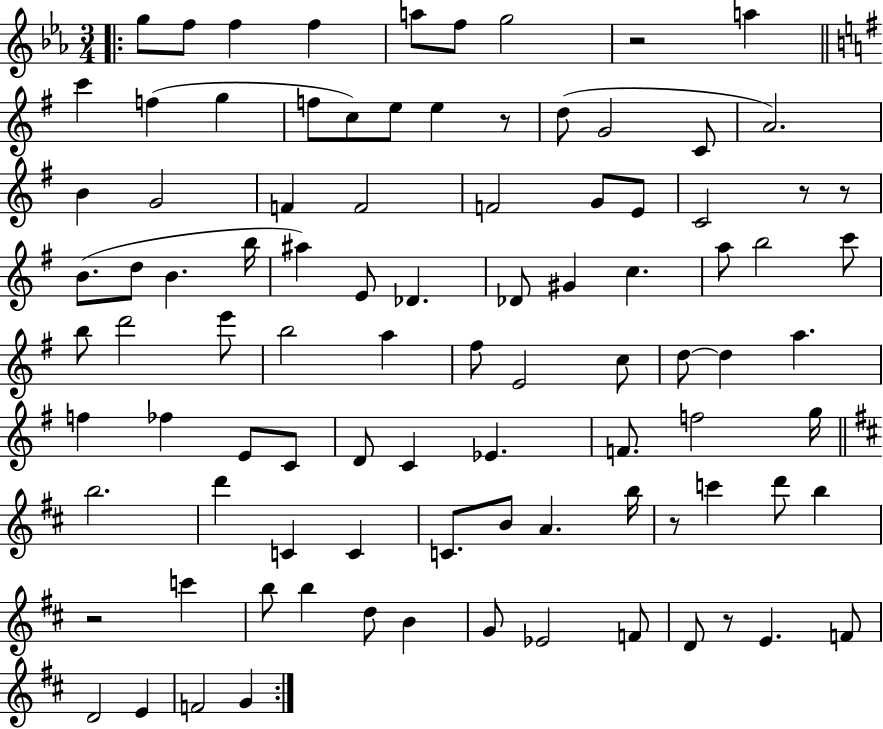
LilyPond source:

{
  \clef treble
  \numericTimeSignature
  \time 3/4
  \key ees \major
  \repeat volta 2 { \bar ".|:" g''8 f''8 f''4 f''4 | a''8 f''8 g''2 | r2 a''4 | \bar "||" \break \key g \major c'''4 f''4( g''4 | f''8 c''8) e''8 e''4 r8 | d''8( g'2 c'8 | a'2.) | \break b'4 g'2 | f'4 f'2 | f'2 g'8 e'8 | c'2 r8 r8 | \break b'8.( d''8 b'4. b''16 | ais''4) e'8 des'4. | des'8 gis'4 c''4. | a''8 b''2 c'''8 | \break b''8 d'''2 e'''8 | b''2 a''4 | fis''8 e'2 c''8 | d''8~ d''4 a''4. | \break f''4 fes''4 e'8 c'8 | d'8 c'4 ees'4. | f'8. f''2 g''16 | \bar "||" \break \key b \minor b''2. | d'''4 c'4 c'4 | c'8. b'8 a'4. b''16 | r8 c'''4 d'''8 b''4 | \break r2 c'''4 | b''8 b''4 d''8 b'4 | g'8 ees'2 f'8 | d'8 r8 e'4. f'8 | \break d'2 e'4 | f'2 g'4 | }
}